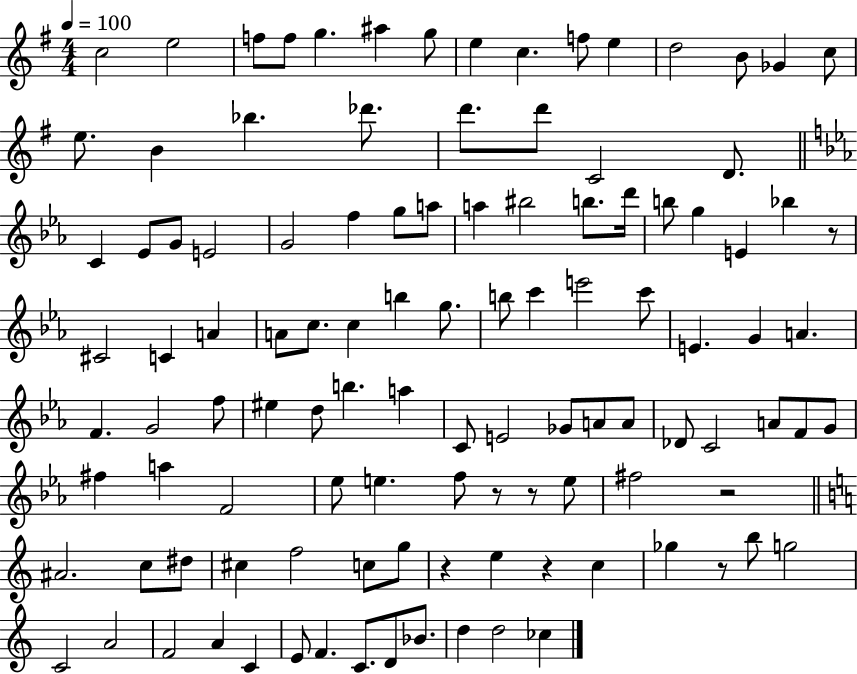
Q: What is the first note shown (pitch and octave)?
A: C5